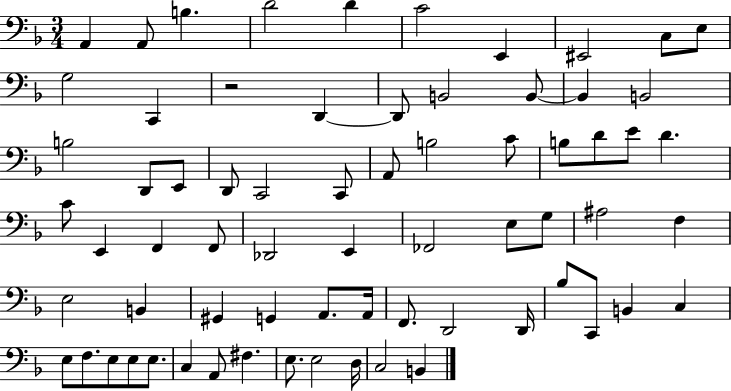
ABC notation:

X:1
T:
M:3/4
L:1/8
K:F clef=bass
A,,2 A,, =B,3 | D4 D2 | C4 E,,2 | ^E,,4 C, =E, |
G,4 C,,2 | z4 D,,2- | D,, =B,,4 =B,,- | =B,,2 =B,,4 |
=B,4 D,, E,, | D,, C,,4 C,, | A,, =B,4 C | =B, D E D3 |
C E,,2 F,,2 F,, | _D,,4 E,,2 | _F,,4 E, G, | ^A,4 F,2 |
E,4 =B,,2 | ^G,,2 =G,,2 A,,3/2 A,,/2 | F,,3/2 D,,4 D,,/2 | B, C,, =B,,2 C,2 |
E, F,3/2 E, E, E,3/2 | C,2 A,, ^F,3 | E,3/2 E,4 D,/2 | C,4 =B,,2 |]